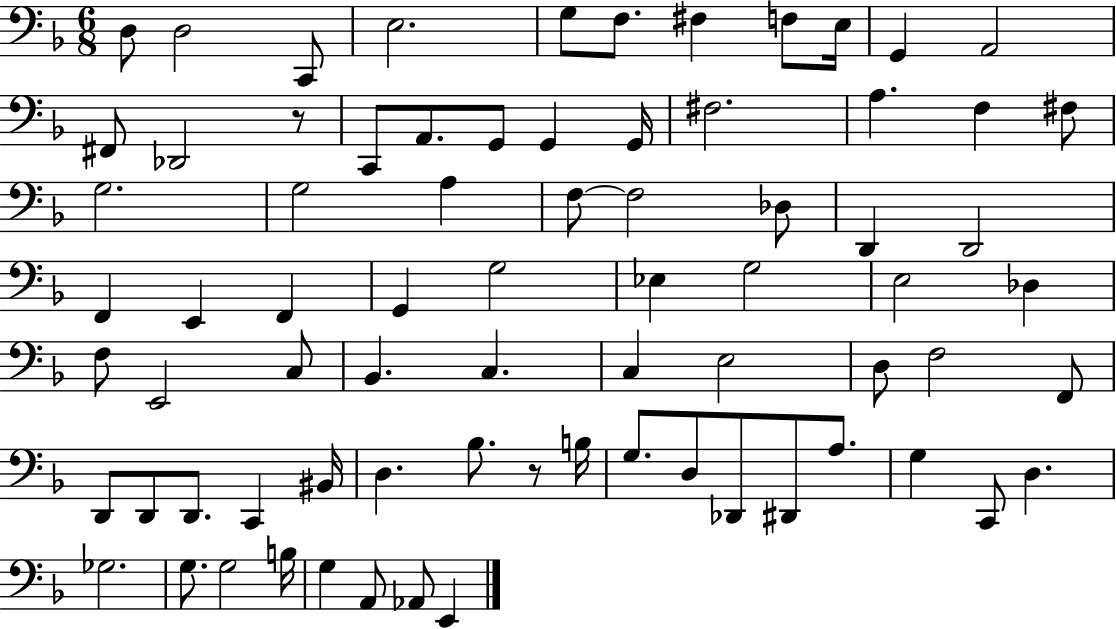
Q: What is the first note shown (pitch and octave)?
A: D3